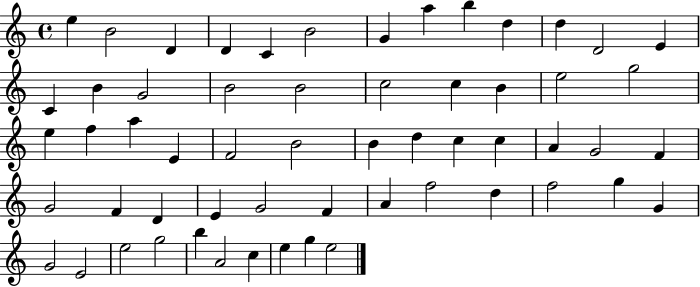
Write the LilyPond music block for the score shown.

{
  \clef treble
  \time 4/4
  \defaultTimeSignature
  \key c \major
  e''4 b'2 d'4 | d'4 c'4 b'2 | g'4 a''4 b''4 d''4 | d''4 d'2 e'4 | \break c'4 b'4 g'2 | b'2 b'2 | c''2 c''4 b'4 | e''2 g''2 | \break e''4 f''4 a''4 e'4 | f'2 b'2 | b'4 d''4 c''4 c''4 | a'4 g'2 f'4 | \break g'2 f'4 d'4 | e'4 g'2 f'4 | a'4 f''2 d''4 | f''2 g''4 g'4 | \break g'2 e'2 | e''2 g''2 | b''4 a'2 c''4 | e''4 g''4 e''2 | \break \bar "|."
}